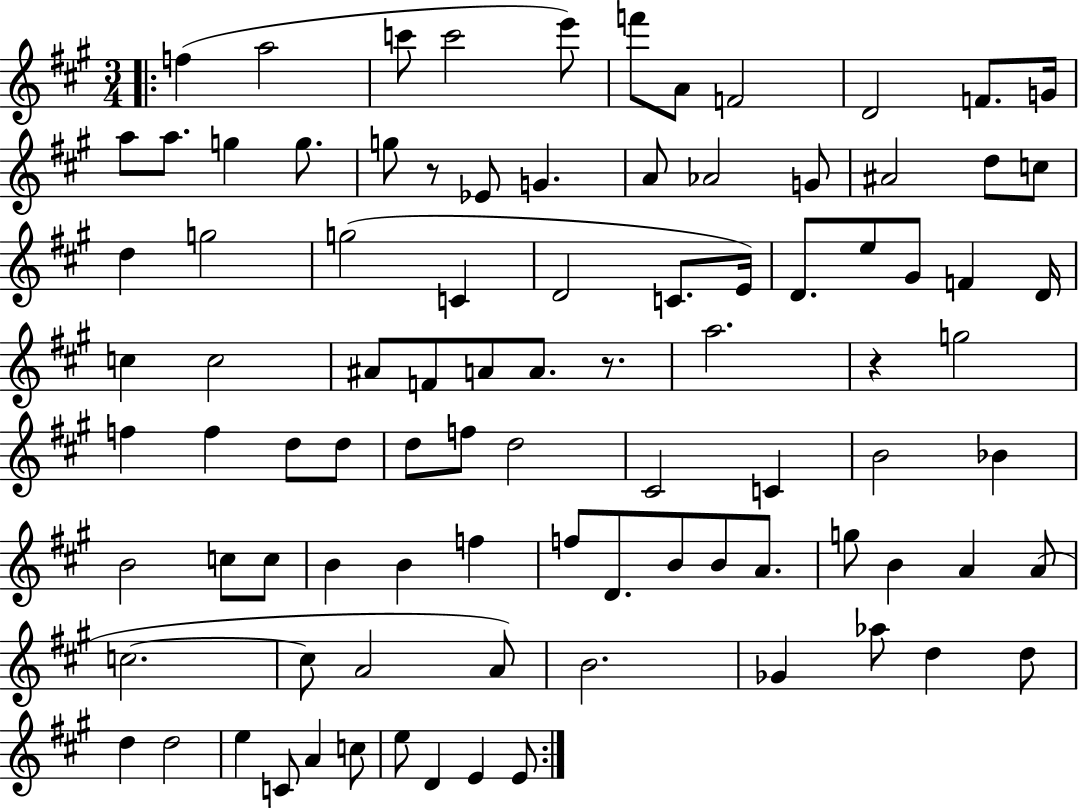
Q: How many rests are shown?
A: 3